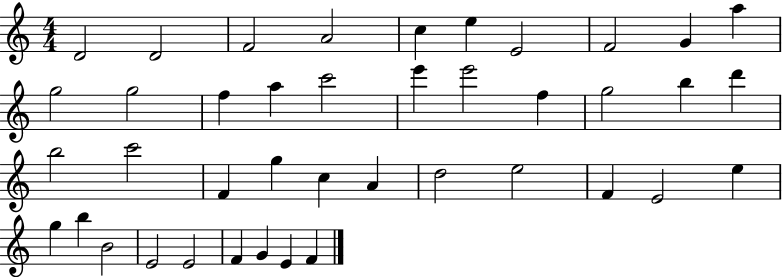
D4/h D4/h F4/h A4/h C5/q E5/q E4/h F4/h G4/q A5/q G5/h G5/h F5/q A5/q C6/h E6/q E6/h F5/q G5/h B5/q D6/q B5/h C6/h F4/q G5/q C5/q A4/q D5/h E5/h F4/q E4/h E5/q G5/q B5/q B4/h E4/h E4/h F4/q G4/q E4/q F4/q